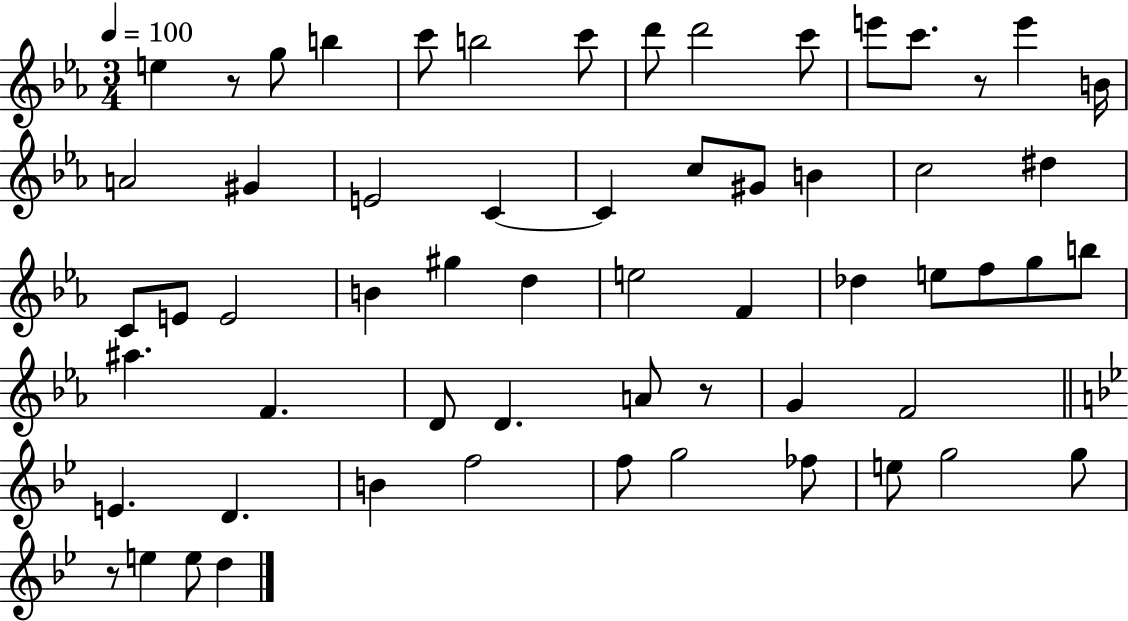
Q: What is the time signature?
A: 3/4